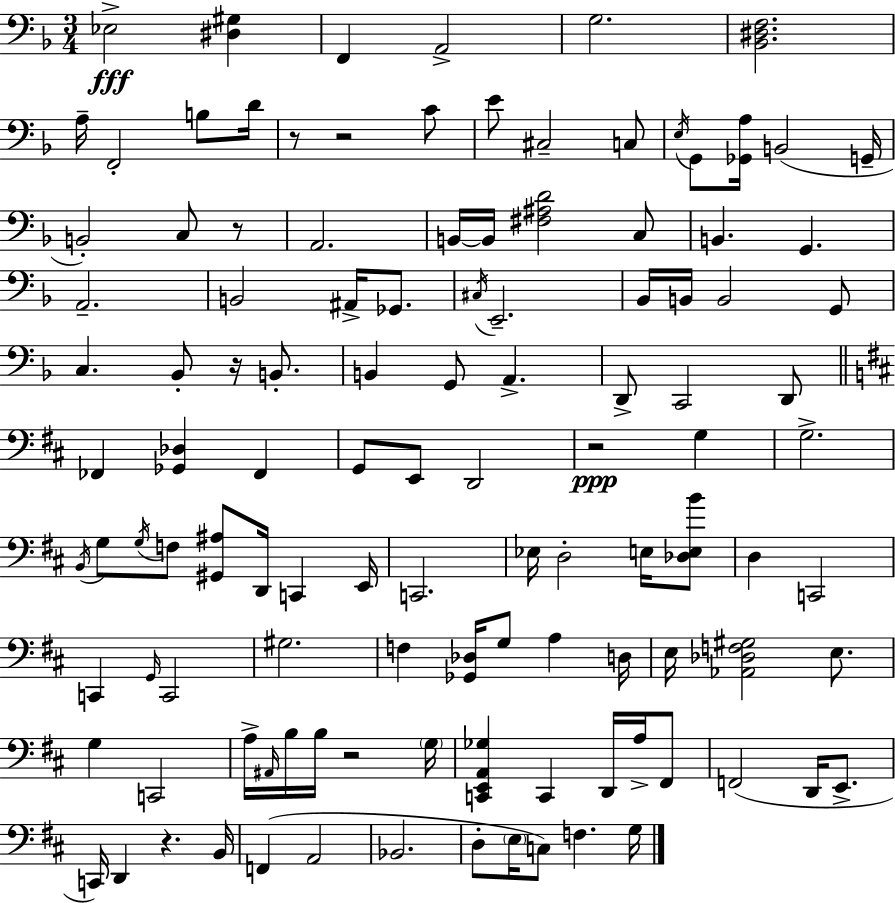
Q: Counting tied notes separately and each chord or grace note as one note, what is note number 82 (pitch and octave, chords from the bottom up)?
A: E3